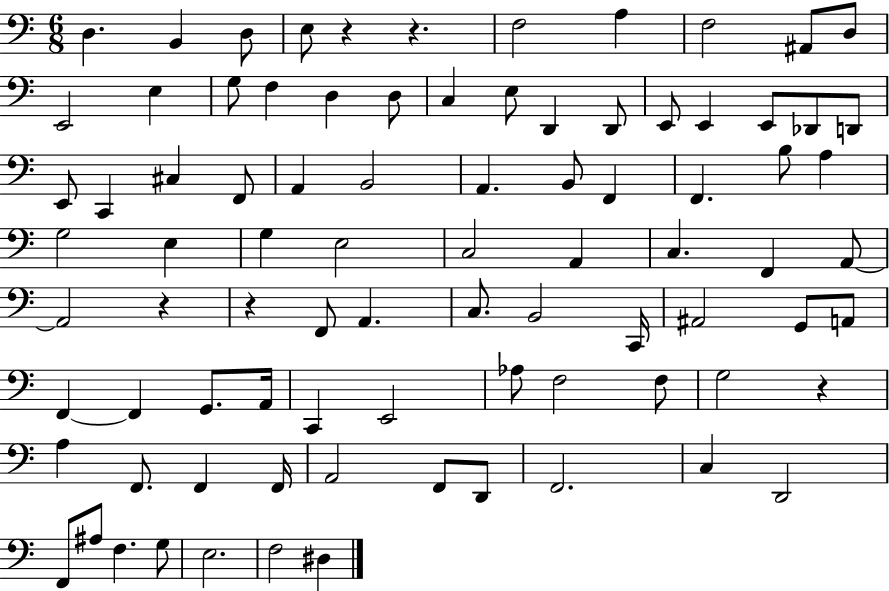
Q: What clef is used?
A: bass